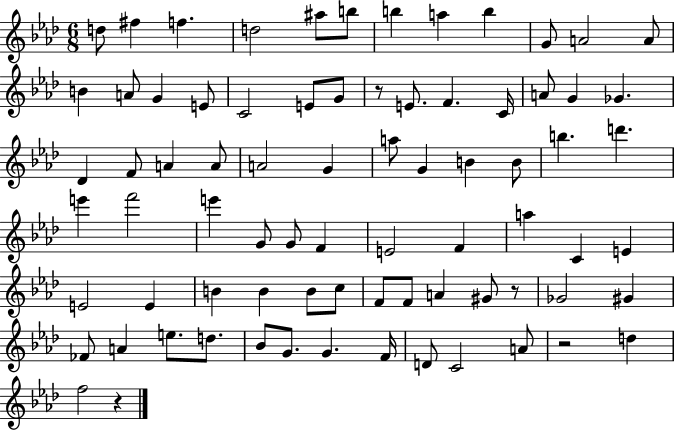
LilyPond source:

{
  \clef treble
  \numericTimeSignature
  \time 6/8
  \key aes \major
  d''8 fis''4 f''4. | d''2 ais''8 b''8 | b''4 a''4 b''4 | g'8 a'2 a'8 | \break b'4 a'8 g'4 e'8 | c'2 e'8 g'8 | r8 e'8. f'4. c'16 | a'8 g'4 ges'4. | \break des'4 f'8 a'4 a'8 | a'2 g'4 | a''8 g'4 b'4 b'8 | b''4. d'''4. | \break e'''4 f'''2 | e'''4 g'8 g'8 f'4 | e'2 f'4 | a''4 c'4 e'4 | \break e'2 e'4 | b'4 b'4 b'8 c''8 | f'8 f'8 a'4 gis'8 r8 | ges'2 gis'4 | \break fes'8 a'4 e''8. d''8. | bes'8 g'8. g'4. f'16 | d'8 c'2 a'8 | r2 d''4 | \break f''2 r4 | \bar "|."
}